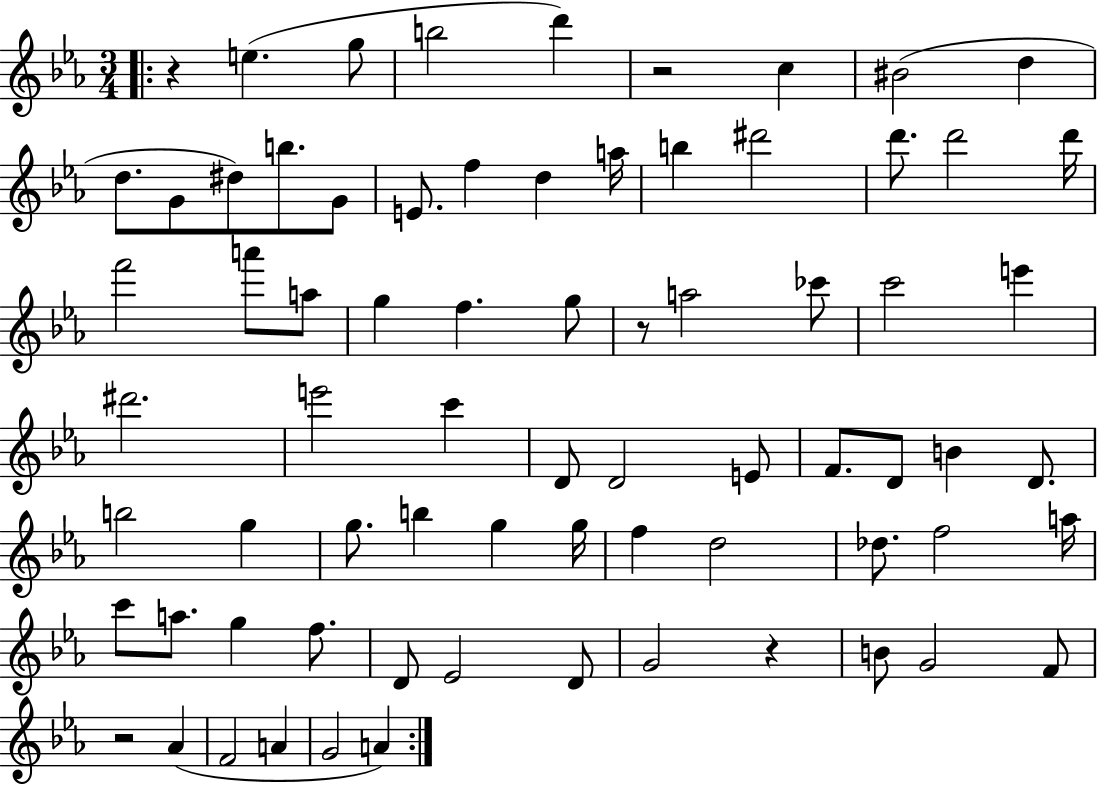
R/q E5/q. G5/e B5/h D6/q R/h C5/q B#4/h D5/q D5/e. G4/e D#5/e B5/e. G4/e E4/e. F5/q D5/q A5/s B5/q D#6/h D6/e. D6/h D6/s F6/h A6/e A5/e G5/q F5/q. G5/e R/e A5/h Cb6/e C6/h E6/q D#6/h. E6/h C6/q D4/e D4/h E4/e F4/e. D4/e B4/q D4/e. B5/h G5/q G5/e. B5/q G5/q G5/s F5/q D5/h Db5/e. F5/h A5/s C6/e A5/e. G5/q F5/e. D4/e Eb4/h D4/e G4/h R/q B4/e G4/h F4/e R/h Ab4/q F4/h A4/q G4/h A4/q